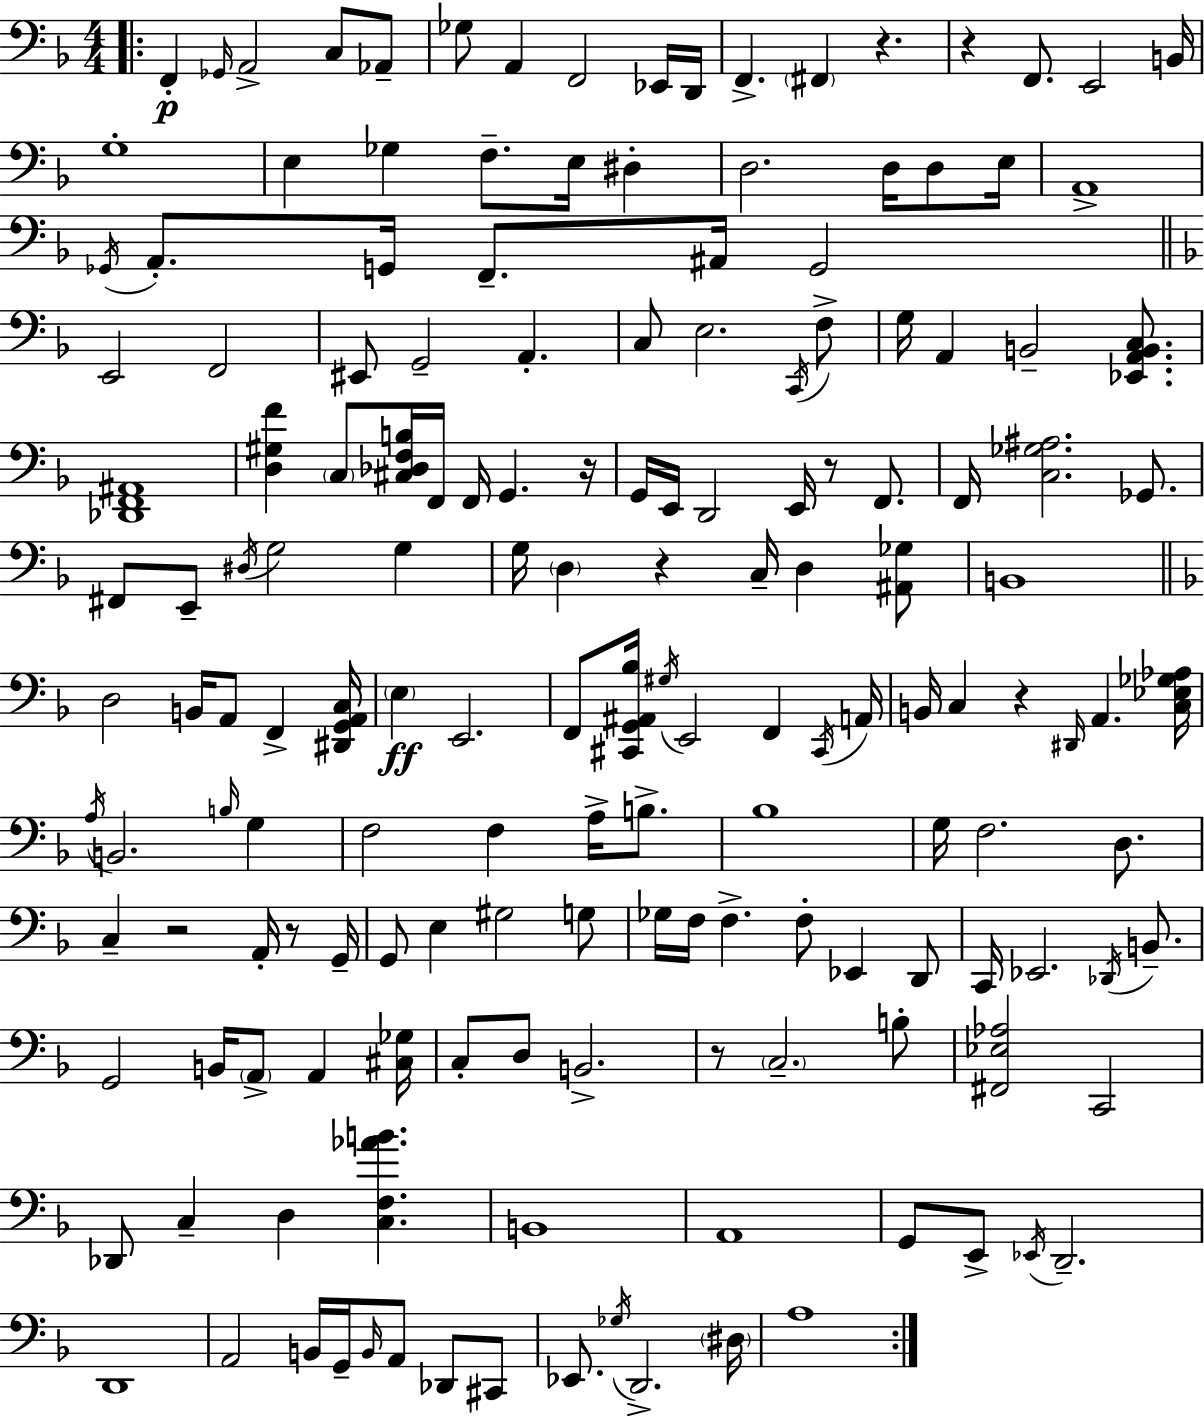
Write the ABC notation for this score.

X:1
T:
M:4/4
L:1/8
K:F clef=bass
|: !p!.F,,2 {_G,,/2} !accent!A,,4 C, !tenuto!_A,, | _G, A,,2 F,,4 _E,,/2 D,,/2 | !accent!F,,3 ^F,,2 z3 | z2 F,,3/2 E,,4 =B,,/2 |
.G,8 | E,2 _G,2 !tenuto!F,3/2 E,/2 .^D,2 | D,6 D,/2 D, E,/2 | !accent!A,,8 |
{/_G,,/2} .A,,3/2 =G,,/2 !tenuto!F,,3/2 ^A,,/2 =G,,4 ||
K:Dm clef=bass
E,,4 F,,4 | ^E,, !tenuto!G,,4 .A,,3 | C, E,6 {/C,,/2} !accent!F, | G,/2 A,,2 !tenuto!=B,,4 [_E,,A,,=B,,C,]3/2 |
[_D,,F,,^A,,]8 | [D,^G,F]2 C, [^C,_D,F,=B,]/2 F,,/2 F,,/2 =G,,3 z/2 | G,,/2 E,,/2 D,,4 E,,/2 z F,,3/2 | F,,/2 [C,_G,^A,]6 _G,,3/2 |
^F,, !tenuto!E,, {/^D,/2} G,4 G,2 | G,/2 D,2 z2 !tenuto!C,/2 D,2 [^A,,_G,] | =B,,8 ||
K:F clef=bass
D,4 =B,,/2 A,, !accent!F,,2 [^D,,G,,A,,C,]/2 | !ff!E,2 E,,6 | F,, [^C,,G,,^A,,B,]/2 {/^G,/2} E,,4 F,,2 {/^C,,/2} =A,,/2 | =B,,/2 C,2 z2 {^D,,/2} A,,3 [C,_E,_G,_A,]/2 |
{/A,/2} =B,,6 {=B,/2} G,2 | F,4 F,2 !accent!A,/2 !accent!=B,3/2 | B,8 | G,/2 F,6 D,3/2 |
!tenuto!C,2 z4 .A,,/2 z !tenuto!G,,/2 | G,, E,2 ^G,4 =G, | _G,/2 F,/2 !accent!F,3 .F, _E,,2 D,, | C,,/2 _E,,6 {/_D,,/2} !tenuto!=B,,3/2 |
G,,4 =B,,/2 !accent!A,, A,,2 [^C,_G,]/2 | .C, D, !accent!=B,,6 | z !tenuto!C,6 .=B, | [^F,,_E,_A,]4 C,,4 |
_D,, !tenuto!C,2 =D,2 [C,F,_A=B]3 | =B,,8 | A,,8 | G,, !accent!E,, {/_E,,/2} !tenuto!D,,6 |
D,,8 | A,,4 =B,,/2 !tenuto!G,,/2 {=B,,/2} A,, _D,, ^C,, | _E,,3/2 {/_G,/2} !accent!D,,6 ^D,/2 | A,8 :|